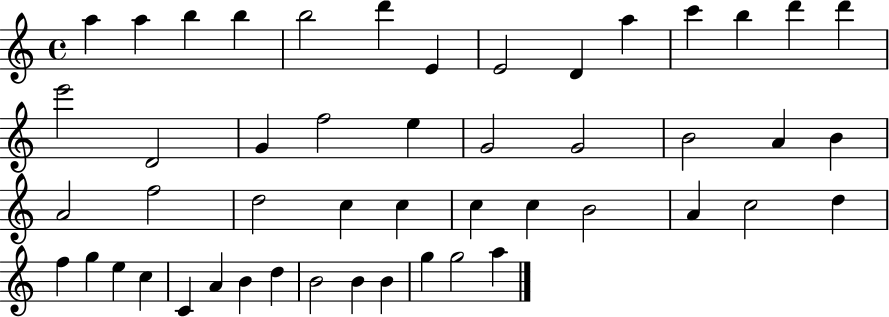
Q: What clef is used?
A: treble